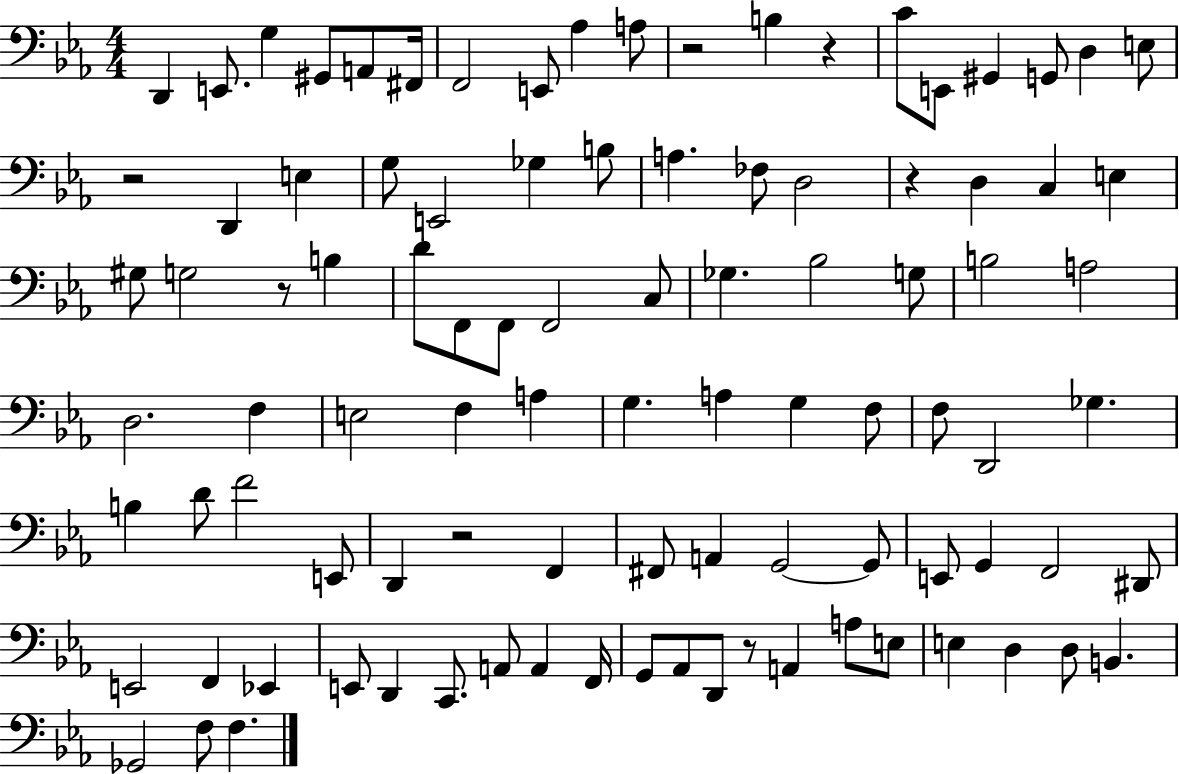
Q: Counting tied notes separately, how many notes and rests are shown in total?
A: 97